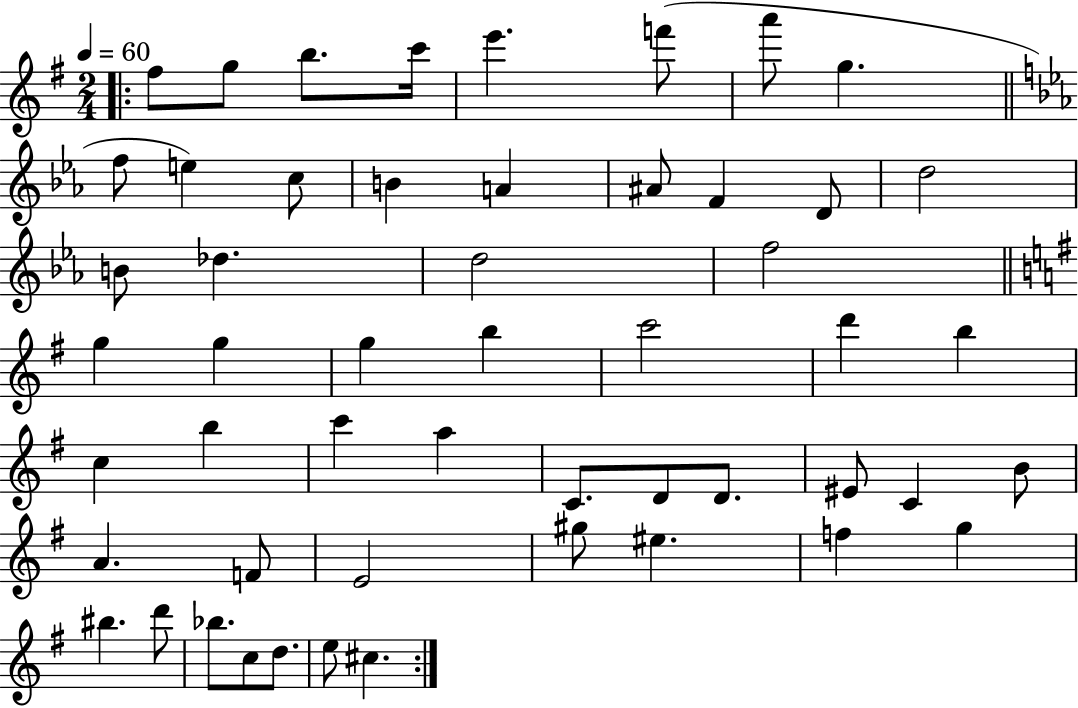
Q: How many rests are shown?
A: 0